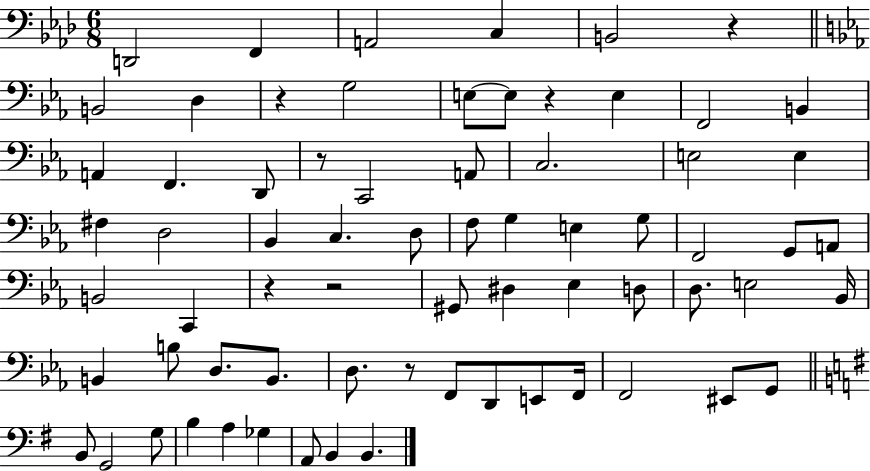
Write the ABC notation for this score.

X:1
T:
M:6/8
L:1/8
K:Ab clef=bass
=D,,4 F,,2 | =A,,4 C,2 | =B,,4 z2 ||
K:Eb clef=bass
=B,,4 D,2 | z2 G,4 | =E,- =E, z2 =E,2 | F,,4 =B,,2 |
=A,,2 F,,3 D,, | z C,,4 =A,, | C,6 | =E,4 =E,2 |
^F,2 D,4 | B,,2 C,3 D, | F, G,2 =E,2 G, | F,,4 G,, =A,, |
=B,,4 C,,2 | z2 z4 | ^G,, ^D,2 E,2 =D, | D,3/2 =E,4 B,,/2 |
=B,,2 =B, D,3/2 =B,,3/2 | D,3/2 z F,, D,, =E,, F,,/2 | F,,4 ^E,, G,, ||
K:G clef=bass
B,, G,,4 G, | B,2 A,2 _G,2 | A,, B,,2 B,,3 |]